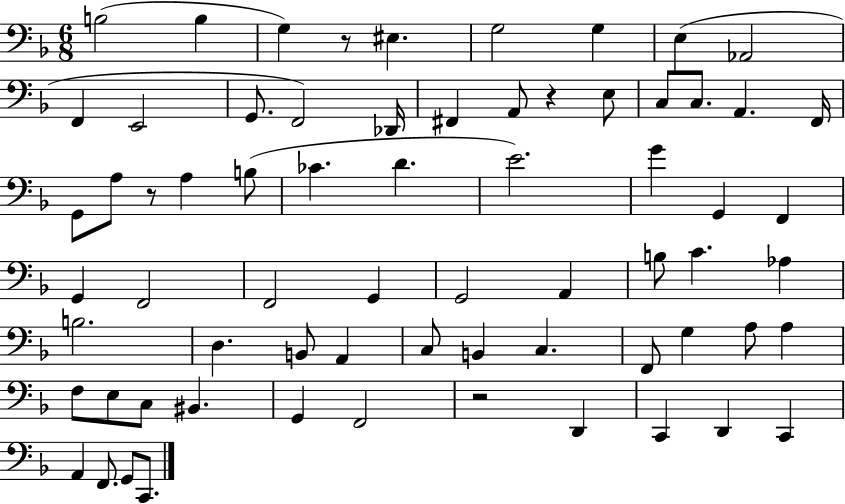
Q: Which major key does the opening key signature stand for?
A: F major